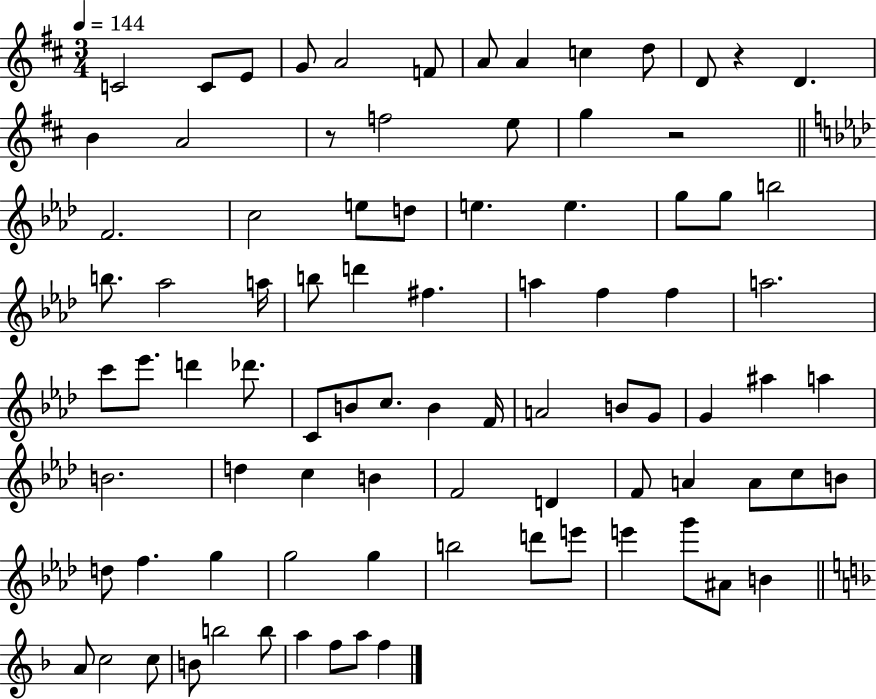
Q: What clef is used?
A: treble